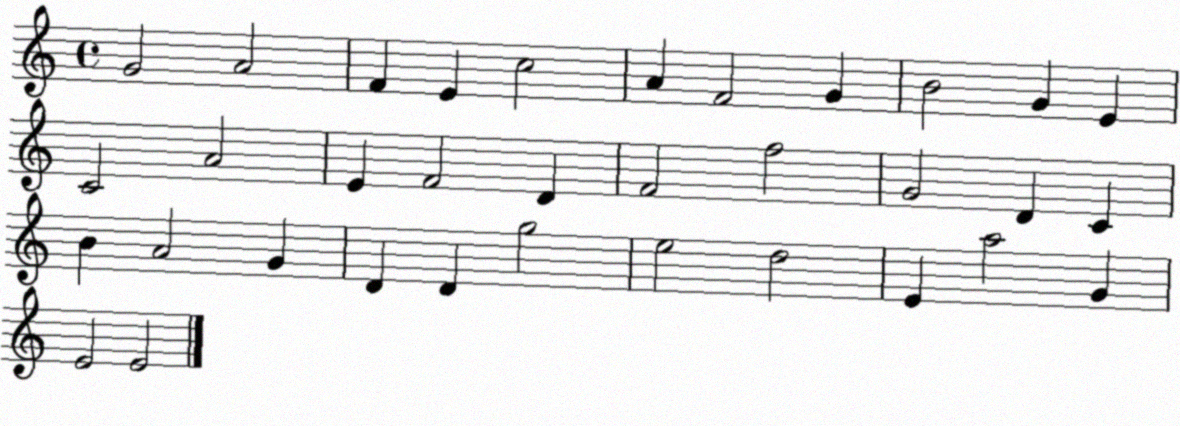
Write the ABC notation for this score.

X:1
T:
M:C
L:1/8
K:C
G4 A4 | F2 E2 c4 | A2 F4 G2 | B4 G2 E2 |
C4 A4 | E2 F4 D2 | F4 f4 | G4 D2 C2 |
B2 A4 G2 | D2 D2 g4 | e4 d4 | E2 a4 G2 |
E4 E4 |]